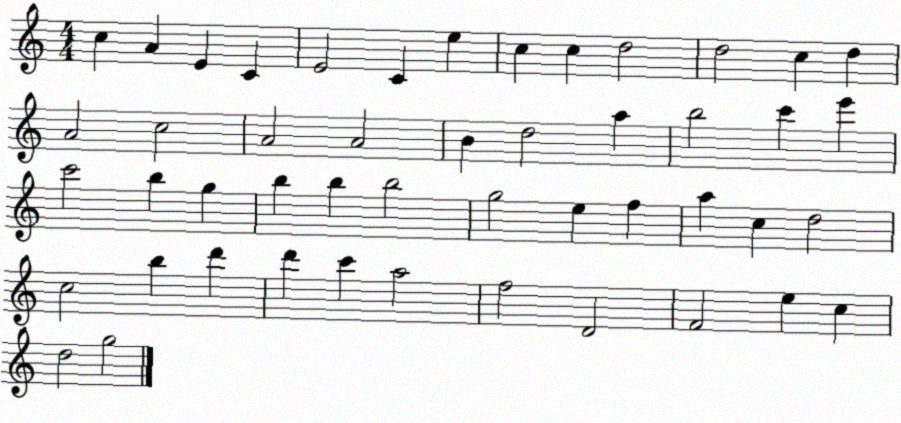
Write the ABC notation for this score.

X:1
T:
M:4/4
L:1/8
K:C
c2 A2 E2 C2 | E4 C2 e2 | c2 c2 d4 | d4 c2 d2 |
A4 c4 | A4 A4 | B2 d4 a2 | b4 c'2 e'2 |
c'4 b2 g2 | b2 b2 b4 | g4 e2 f2 | a2 c2 d4 |
c4 b2 d'2 | d'2 c'2 a4 | f4 D4 | F4 e2 c2 |
d4 g4 |]